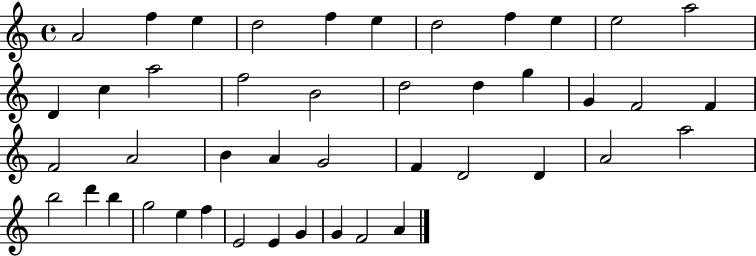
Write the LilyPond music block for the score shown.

{
  \clef treble
  \time 4/4
  \defaultTimeSignature
  \key c \major
  a'2 f''4 e''4 | d''2 f''4 e''4 | d''2 f''4 e''4 | e''2 a''2 | \break d'4 c''4 a''2 | f''2 b'2 | d''2 d''4 g''4 | g'4 f'2 f'4 | \break f'2 a'2 | b'4 a'4 g'2 | f'4 d'2 d'4 | a'2 a''2 | \break b''2 d'''4 b''4 | g''2 e''4 f''4 | e'2 e'4 g'4 | g'4 f'2 a'4 | \break \bar "|."
}